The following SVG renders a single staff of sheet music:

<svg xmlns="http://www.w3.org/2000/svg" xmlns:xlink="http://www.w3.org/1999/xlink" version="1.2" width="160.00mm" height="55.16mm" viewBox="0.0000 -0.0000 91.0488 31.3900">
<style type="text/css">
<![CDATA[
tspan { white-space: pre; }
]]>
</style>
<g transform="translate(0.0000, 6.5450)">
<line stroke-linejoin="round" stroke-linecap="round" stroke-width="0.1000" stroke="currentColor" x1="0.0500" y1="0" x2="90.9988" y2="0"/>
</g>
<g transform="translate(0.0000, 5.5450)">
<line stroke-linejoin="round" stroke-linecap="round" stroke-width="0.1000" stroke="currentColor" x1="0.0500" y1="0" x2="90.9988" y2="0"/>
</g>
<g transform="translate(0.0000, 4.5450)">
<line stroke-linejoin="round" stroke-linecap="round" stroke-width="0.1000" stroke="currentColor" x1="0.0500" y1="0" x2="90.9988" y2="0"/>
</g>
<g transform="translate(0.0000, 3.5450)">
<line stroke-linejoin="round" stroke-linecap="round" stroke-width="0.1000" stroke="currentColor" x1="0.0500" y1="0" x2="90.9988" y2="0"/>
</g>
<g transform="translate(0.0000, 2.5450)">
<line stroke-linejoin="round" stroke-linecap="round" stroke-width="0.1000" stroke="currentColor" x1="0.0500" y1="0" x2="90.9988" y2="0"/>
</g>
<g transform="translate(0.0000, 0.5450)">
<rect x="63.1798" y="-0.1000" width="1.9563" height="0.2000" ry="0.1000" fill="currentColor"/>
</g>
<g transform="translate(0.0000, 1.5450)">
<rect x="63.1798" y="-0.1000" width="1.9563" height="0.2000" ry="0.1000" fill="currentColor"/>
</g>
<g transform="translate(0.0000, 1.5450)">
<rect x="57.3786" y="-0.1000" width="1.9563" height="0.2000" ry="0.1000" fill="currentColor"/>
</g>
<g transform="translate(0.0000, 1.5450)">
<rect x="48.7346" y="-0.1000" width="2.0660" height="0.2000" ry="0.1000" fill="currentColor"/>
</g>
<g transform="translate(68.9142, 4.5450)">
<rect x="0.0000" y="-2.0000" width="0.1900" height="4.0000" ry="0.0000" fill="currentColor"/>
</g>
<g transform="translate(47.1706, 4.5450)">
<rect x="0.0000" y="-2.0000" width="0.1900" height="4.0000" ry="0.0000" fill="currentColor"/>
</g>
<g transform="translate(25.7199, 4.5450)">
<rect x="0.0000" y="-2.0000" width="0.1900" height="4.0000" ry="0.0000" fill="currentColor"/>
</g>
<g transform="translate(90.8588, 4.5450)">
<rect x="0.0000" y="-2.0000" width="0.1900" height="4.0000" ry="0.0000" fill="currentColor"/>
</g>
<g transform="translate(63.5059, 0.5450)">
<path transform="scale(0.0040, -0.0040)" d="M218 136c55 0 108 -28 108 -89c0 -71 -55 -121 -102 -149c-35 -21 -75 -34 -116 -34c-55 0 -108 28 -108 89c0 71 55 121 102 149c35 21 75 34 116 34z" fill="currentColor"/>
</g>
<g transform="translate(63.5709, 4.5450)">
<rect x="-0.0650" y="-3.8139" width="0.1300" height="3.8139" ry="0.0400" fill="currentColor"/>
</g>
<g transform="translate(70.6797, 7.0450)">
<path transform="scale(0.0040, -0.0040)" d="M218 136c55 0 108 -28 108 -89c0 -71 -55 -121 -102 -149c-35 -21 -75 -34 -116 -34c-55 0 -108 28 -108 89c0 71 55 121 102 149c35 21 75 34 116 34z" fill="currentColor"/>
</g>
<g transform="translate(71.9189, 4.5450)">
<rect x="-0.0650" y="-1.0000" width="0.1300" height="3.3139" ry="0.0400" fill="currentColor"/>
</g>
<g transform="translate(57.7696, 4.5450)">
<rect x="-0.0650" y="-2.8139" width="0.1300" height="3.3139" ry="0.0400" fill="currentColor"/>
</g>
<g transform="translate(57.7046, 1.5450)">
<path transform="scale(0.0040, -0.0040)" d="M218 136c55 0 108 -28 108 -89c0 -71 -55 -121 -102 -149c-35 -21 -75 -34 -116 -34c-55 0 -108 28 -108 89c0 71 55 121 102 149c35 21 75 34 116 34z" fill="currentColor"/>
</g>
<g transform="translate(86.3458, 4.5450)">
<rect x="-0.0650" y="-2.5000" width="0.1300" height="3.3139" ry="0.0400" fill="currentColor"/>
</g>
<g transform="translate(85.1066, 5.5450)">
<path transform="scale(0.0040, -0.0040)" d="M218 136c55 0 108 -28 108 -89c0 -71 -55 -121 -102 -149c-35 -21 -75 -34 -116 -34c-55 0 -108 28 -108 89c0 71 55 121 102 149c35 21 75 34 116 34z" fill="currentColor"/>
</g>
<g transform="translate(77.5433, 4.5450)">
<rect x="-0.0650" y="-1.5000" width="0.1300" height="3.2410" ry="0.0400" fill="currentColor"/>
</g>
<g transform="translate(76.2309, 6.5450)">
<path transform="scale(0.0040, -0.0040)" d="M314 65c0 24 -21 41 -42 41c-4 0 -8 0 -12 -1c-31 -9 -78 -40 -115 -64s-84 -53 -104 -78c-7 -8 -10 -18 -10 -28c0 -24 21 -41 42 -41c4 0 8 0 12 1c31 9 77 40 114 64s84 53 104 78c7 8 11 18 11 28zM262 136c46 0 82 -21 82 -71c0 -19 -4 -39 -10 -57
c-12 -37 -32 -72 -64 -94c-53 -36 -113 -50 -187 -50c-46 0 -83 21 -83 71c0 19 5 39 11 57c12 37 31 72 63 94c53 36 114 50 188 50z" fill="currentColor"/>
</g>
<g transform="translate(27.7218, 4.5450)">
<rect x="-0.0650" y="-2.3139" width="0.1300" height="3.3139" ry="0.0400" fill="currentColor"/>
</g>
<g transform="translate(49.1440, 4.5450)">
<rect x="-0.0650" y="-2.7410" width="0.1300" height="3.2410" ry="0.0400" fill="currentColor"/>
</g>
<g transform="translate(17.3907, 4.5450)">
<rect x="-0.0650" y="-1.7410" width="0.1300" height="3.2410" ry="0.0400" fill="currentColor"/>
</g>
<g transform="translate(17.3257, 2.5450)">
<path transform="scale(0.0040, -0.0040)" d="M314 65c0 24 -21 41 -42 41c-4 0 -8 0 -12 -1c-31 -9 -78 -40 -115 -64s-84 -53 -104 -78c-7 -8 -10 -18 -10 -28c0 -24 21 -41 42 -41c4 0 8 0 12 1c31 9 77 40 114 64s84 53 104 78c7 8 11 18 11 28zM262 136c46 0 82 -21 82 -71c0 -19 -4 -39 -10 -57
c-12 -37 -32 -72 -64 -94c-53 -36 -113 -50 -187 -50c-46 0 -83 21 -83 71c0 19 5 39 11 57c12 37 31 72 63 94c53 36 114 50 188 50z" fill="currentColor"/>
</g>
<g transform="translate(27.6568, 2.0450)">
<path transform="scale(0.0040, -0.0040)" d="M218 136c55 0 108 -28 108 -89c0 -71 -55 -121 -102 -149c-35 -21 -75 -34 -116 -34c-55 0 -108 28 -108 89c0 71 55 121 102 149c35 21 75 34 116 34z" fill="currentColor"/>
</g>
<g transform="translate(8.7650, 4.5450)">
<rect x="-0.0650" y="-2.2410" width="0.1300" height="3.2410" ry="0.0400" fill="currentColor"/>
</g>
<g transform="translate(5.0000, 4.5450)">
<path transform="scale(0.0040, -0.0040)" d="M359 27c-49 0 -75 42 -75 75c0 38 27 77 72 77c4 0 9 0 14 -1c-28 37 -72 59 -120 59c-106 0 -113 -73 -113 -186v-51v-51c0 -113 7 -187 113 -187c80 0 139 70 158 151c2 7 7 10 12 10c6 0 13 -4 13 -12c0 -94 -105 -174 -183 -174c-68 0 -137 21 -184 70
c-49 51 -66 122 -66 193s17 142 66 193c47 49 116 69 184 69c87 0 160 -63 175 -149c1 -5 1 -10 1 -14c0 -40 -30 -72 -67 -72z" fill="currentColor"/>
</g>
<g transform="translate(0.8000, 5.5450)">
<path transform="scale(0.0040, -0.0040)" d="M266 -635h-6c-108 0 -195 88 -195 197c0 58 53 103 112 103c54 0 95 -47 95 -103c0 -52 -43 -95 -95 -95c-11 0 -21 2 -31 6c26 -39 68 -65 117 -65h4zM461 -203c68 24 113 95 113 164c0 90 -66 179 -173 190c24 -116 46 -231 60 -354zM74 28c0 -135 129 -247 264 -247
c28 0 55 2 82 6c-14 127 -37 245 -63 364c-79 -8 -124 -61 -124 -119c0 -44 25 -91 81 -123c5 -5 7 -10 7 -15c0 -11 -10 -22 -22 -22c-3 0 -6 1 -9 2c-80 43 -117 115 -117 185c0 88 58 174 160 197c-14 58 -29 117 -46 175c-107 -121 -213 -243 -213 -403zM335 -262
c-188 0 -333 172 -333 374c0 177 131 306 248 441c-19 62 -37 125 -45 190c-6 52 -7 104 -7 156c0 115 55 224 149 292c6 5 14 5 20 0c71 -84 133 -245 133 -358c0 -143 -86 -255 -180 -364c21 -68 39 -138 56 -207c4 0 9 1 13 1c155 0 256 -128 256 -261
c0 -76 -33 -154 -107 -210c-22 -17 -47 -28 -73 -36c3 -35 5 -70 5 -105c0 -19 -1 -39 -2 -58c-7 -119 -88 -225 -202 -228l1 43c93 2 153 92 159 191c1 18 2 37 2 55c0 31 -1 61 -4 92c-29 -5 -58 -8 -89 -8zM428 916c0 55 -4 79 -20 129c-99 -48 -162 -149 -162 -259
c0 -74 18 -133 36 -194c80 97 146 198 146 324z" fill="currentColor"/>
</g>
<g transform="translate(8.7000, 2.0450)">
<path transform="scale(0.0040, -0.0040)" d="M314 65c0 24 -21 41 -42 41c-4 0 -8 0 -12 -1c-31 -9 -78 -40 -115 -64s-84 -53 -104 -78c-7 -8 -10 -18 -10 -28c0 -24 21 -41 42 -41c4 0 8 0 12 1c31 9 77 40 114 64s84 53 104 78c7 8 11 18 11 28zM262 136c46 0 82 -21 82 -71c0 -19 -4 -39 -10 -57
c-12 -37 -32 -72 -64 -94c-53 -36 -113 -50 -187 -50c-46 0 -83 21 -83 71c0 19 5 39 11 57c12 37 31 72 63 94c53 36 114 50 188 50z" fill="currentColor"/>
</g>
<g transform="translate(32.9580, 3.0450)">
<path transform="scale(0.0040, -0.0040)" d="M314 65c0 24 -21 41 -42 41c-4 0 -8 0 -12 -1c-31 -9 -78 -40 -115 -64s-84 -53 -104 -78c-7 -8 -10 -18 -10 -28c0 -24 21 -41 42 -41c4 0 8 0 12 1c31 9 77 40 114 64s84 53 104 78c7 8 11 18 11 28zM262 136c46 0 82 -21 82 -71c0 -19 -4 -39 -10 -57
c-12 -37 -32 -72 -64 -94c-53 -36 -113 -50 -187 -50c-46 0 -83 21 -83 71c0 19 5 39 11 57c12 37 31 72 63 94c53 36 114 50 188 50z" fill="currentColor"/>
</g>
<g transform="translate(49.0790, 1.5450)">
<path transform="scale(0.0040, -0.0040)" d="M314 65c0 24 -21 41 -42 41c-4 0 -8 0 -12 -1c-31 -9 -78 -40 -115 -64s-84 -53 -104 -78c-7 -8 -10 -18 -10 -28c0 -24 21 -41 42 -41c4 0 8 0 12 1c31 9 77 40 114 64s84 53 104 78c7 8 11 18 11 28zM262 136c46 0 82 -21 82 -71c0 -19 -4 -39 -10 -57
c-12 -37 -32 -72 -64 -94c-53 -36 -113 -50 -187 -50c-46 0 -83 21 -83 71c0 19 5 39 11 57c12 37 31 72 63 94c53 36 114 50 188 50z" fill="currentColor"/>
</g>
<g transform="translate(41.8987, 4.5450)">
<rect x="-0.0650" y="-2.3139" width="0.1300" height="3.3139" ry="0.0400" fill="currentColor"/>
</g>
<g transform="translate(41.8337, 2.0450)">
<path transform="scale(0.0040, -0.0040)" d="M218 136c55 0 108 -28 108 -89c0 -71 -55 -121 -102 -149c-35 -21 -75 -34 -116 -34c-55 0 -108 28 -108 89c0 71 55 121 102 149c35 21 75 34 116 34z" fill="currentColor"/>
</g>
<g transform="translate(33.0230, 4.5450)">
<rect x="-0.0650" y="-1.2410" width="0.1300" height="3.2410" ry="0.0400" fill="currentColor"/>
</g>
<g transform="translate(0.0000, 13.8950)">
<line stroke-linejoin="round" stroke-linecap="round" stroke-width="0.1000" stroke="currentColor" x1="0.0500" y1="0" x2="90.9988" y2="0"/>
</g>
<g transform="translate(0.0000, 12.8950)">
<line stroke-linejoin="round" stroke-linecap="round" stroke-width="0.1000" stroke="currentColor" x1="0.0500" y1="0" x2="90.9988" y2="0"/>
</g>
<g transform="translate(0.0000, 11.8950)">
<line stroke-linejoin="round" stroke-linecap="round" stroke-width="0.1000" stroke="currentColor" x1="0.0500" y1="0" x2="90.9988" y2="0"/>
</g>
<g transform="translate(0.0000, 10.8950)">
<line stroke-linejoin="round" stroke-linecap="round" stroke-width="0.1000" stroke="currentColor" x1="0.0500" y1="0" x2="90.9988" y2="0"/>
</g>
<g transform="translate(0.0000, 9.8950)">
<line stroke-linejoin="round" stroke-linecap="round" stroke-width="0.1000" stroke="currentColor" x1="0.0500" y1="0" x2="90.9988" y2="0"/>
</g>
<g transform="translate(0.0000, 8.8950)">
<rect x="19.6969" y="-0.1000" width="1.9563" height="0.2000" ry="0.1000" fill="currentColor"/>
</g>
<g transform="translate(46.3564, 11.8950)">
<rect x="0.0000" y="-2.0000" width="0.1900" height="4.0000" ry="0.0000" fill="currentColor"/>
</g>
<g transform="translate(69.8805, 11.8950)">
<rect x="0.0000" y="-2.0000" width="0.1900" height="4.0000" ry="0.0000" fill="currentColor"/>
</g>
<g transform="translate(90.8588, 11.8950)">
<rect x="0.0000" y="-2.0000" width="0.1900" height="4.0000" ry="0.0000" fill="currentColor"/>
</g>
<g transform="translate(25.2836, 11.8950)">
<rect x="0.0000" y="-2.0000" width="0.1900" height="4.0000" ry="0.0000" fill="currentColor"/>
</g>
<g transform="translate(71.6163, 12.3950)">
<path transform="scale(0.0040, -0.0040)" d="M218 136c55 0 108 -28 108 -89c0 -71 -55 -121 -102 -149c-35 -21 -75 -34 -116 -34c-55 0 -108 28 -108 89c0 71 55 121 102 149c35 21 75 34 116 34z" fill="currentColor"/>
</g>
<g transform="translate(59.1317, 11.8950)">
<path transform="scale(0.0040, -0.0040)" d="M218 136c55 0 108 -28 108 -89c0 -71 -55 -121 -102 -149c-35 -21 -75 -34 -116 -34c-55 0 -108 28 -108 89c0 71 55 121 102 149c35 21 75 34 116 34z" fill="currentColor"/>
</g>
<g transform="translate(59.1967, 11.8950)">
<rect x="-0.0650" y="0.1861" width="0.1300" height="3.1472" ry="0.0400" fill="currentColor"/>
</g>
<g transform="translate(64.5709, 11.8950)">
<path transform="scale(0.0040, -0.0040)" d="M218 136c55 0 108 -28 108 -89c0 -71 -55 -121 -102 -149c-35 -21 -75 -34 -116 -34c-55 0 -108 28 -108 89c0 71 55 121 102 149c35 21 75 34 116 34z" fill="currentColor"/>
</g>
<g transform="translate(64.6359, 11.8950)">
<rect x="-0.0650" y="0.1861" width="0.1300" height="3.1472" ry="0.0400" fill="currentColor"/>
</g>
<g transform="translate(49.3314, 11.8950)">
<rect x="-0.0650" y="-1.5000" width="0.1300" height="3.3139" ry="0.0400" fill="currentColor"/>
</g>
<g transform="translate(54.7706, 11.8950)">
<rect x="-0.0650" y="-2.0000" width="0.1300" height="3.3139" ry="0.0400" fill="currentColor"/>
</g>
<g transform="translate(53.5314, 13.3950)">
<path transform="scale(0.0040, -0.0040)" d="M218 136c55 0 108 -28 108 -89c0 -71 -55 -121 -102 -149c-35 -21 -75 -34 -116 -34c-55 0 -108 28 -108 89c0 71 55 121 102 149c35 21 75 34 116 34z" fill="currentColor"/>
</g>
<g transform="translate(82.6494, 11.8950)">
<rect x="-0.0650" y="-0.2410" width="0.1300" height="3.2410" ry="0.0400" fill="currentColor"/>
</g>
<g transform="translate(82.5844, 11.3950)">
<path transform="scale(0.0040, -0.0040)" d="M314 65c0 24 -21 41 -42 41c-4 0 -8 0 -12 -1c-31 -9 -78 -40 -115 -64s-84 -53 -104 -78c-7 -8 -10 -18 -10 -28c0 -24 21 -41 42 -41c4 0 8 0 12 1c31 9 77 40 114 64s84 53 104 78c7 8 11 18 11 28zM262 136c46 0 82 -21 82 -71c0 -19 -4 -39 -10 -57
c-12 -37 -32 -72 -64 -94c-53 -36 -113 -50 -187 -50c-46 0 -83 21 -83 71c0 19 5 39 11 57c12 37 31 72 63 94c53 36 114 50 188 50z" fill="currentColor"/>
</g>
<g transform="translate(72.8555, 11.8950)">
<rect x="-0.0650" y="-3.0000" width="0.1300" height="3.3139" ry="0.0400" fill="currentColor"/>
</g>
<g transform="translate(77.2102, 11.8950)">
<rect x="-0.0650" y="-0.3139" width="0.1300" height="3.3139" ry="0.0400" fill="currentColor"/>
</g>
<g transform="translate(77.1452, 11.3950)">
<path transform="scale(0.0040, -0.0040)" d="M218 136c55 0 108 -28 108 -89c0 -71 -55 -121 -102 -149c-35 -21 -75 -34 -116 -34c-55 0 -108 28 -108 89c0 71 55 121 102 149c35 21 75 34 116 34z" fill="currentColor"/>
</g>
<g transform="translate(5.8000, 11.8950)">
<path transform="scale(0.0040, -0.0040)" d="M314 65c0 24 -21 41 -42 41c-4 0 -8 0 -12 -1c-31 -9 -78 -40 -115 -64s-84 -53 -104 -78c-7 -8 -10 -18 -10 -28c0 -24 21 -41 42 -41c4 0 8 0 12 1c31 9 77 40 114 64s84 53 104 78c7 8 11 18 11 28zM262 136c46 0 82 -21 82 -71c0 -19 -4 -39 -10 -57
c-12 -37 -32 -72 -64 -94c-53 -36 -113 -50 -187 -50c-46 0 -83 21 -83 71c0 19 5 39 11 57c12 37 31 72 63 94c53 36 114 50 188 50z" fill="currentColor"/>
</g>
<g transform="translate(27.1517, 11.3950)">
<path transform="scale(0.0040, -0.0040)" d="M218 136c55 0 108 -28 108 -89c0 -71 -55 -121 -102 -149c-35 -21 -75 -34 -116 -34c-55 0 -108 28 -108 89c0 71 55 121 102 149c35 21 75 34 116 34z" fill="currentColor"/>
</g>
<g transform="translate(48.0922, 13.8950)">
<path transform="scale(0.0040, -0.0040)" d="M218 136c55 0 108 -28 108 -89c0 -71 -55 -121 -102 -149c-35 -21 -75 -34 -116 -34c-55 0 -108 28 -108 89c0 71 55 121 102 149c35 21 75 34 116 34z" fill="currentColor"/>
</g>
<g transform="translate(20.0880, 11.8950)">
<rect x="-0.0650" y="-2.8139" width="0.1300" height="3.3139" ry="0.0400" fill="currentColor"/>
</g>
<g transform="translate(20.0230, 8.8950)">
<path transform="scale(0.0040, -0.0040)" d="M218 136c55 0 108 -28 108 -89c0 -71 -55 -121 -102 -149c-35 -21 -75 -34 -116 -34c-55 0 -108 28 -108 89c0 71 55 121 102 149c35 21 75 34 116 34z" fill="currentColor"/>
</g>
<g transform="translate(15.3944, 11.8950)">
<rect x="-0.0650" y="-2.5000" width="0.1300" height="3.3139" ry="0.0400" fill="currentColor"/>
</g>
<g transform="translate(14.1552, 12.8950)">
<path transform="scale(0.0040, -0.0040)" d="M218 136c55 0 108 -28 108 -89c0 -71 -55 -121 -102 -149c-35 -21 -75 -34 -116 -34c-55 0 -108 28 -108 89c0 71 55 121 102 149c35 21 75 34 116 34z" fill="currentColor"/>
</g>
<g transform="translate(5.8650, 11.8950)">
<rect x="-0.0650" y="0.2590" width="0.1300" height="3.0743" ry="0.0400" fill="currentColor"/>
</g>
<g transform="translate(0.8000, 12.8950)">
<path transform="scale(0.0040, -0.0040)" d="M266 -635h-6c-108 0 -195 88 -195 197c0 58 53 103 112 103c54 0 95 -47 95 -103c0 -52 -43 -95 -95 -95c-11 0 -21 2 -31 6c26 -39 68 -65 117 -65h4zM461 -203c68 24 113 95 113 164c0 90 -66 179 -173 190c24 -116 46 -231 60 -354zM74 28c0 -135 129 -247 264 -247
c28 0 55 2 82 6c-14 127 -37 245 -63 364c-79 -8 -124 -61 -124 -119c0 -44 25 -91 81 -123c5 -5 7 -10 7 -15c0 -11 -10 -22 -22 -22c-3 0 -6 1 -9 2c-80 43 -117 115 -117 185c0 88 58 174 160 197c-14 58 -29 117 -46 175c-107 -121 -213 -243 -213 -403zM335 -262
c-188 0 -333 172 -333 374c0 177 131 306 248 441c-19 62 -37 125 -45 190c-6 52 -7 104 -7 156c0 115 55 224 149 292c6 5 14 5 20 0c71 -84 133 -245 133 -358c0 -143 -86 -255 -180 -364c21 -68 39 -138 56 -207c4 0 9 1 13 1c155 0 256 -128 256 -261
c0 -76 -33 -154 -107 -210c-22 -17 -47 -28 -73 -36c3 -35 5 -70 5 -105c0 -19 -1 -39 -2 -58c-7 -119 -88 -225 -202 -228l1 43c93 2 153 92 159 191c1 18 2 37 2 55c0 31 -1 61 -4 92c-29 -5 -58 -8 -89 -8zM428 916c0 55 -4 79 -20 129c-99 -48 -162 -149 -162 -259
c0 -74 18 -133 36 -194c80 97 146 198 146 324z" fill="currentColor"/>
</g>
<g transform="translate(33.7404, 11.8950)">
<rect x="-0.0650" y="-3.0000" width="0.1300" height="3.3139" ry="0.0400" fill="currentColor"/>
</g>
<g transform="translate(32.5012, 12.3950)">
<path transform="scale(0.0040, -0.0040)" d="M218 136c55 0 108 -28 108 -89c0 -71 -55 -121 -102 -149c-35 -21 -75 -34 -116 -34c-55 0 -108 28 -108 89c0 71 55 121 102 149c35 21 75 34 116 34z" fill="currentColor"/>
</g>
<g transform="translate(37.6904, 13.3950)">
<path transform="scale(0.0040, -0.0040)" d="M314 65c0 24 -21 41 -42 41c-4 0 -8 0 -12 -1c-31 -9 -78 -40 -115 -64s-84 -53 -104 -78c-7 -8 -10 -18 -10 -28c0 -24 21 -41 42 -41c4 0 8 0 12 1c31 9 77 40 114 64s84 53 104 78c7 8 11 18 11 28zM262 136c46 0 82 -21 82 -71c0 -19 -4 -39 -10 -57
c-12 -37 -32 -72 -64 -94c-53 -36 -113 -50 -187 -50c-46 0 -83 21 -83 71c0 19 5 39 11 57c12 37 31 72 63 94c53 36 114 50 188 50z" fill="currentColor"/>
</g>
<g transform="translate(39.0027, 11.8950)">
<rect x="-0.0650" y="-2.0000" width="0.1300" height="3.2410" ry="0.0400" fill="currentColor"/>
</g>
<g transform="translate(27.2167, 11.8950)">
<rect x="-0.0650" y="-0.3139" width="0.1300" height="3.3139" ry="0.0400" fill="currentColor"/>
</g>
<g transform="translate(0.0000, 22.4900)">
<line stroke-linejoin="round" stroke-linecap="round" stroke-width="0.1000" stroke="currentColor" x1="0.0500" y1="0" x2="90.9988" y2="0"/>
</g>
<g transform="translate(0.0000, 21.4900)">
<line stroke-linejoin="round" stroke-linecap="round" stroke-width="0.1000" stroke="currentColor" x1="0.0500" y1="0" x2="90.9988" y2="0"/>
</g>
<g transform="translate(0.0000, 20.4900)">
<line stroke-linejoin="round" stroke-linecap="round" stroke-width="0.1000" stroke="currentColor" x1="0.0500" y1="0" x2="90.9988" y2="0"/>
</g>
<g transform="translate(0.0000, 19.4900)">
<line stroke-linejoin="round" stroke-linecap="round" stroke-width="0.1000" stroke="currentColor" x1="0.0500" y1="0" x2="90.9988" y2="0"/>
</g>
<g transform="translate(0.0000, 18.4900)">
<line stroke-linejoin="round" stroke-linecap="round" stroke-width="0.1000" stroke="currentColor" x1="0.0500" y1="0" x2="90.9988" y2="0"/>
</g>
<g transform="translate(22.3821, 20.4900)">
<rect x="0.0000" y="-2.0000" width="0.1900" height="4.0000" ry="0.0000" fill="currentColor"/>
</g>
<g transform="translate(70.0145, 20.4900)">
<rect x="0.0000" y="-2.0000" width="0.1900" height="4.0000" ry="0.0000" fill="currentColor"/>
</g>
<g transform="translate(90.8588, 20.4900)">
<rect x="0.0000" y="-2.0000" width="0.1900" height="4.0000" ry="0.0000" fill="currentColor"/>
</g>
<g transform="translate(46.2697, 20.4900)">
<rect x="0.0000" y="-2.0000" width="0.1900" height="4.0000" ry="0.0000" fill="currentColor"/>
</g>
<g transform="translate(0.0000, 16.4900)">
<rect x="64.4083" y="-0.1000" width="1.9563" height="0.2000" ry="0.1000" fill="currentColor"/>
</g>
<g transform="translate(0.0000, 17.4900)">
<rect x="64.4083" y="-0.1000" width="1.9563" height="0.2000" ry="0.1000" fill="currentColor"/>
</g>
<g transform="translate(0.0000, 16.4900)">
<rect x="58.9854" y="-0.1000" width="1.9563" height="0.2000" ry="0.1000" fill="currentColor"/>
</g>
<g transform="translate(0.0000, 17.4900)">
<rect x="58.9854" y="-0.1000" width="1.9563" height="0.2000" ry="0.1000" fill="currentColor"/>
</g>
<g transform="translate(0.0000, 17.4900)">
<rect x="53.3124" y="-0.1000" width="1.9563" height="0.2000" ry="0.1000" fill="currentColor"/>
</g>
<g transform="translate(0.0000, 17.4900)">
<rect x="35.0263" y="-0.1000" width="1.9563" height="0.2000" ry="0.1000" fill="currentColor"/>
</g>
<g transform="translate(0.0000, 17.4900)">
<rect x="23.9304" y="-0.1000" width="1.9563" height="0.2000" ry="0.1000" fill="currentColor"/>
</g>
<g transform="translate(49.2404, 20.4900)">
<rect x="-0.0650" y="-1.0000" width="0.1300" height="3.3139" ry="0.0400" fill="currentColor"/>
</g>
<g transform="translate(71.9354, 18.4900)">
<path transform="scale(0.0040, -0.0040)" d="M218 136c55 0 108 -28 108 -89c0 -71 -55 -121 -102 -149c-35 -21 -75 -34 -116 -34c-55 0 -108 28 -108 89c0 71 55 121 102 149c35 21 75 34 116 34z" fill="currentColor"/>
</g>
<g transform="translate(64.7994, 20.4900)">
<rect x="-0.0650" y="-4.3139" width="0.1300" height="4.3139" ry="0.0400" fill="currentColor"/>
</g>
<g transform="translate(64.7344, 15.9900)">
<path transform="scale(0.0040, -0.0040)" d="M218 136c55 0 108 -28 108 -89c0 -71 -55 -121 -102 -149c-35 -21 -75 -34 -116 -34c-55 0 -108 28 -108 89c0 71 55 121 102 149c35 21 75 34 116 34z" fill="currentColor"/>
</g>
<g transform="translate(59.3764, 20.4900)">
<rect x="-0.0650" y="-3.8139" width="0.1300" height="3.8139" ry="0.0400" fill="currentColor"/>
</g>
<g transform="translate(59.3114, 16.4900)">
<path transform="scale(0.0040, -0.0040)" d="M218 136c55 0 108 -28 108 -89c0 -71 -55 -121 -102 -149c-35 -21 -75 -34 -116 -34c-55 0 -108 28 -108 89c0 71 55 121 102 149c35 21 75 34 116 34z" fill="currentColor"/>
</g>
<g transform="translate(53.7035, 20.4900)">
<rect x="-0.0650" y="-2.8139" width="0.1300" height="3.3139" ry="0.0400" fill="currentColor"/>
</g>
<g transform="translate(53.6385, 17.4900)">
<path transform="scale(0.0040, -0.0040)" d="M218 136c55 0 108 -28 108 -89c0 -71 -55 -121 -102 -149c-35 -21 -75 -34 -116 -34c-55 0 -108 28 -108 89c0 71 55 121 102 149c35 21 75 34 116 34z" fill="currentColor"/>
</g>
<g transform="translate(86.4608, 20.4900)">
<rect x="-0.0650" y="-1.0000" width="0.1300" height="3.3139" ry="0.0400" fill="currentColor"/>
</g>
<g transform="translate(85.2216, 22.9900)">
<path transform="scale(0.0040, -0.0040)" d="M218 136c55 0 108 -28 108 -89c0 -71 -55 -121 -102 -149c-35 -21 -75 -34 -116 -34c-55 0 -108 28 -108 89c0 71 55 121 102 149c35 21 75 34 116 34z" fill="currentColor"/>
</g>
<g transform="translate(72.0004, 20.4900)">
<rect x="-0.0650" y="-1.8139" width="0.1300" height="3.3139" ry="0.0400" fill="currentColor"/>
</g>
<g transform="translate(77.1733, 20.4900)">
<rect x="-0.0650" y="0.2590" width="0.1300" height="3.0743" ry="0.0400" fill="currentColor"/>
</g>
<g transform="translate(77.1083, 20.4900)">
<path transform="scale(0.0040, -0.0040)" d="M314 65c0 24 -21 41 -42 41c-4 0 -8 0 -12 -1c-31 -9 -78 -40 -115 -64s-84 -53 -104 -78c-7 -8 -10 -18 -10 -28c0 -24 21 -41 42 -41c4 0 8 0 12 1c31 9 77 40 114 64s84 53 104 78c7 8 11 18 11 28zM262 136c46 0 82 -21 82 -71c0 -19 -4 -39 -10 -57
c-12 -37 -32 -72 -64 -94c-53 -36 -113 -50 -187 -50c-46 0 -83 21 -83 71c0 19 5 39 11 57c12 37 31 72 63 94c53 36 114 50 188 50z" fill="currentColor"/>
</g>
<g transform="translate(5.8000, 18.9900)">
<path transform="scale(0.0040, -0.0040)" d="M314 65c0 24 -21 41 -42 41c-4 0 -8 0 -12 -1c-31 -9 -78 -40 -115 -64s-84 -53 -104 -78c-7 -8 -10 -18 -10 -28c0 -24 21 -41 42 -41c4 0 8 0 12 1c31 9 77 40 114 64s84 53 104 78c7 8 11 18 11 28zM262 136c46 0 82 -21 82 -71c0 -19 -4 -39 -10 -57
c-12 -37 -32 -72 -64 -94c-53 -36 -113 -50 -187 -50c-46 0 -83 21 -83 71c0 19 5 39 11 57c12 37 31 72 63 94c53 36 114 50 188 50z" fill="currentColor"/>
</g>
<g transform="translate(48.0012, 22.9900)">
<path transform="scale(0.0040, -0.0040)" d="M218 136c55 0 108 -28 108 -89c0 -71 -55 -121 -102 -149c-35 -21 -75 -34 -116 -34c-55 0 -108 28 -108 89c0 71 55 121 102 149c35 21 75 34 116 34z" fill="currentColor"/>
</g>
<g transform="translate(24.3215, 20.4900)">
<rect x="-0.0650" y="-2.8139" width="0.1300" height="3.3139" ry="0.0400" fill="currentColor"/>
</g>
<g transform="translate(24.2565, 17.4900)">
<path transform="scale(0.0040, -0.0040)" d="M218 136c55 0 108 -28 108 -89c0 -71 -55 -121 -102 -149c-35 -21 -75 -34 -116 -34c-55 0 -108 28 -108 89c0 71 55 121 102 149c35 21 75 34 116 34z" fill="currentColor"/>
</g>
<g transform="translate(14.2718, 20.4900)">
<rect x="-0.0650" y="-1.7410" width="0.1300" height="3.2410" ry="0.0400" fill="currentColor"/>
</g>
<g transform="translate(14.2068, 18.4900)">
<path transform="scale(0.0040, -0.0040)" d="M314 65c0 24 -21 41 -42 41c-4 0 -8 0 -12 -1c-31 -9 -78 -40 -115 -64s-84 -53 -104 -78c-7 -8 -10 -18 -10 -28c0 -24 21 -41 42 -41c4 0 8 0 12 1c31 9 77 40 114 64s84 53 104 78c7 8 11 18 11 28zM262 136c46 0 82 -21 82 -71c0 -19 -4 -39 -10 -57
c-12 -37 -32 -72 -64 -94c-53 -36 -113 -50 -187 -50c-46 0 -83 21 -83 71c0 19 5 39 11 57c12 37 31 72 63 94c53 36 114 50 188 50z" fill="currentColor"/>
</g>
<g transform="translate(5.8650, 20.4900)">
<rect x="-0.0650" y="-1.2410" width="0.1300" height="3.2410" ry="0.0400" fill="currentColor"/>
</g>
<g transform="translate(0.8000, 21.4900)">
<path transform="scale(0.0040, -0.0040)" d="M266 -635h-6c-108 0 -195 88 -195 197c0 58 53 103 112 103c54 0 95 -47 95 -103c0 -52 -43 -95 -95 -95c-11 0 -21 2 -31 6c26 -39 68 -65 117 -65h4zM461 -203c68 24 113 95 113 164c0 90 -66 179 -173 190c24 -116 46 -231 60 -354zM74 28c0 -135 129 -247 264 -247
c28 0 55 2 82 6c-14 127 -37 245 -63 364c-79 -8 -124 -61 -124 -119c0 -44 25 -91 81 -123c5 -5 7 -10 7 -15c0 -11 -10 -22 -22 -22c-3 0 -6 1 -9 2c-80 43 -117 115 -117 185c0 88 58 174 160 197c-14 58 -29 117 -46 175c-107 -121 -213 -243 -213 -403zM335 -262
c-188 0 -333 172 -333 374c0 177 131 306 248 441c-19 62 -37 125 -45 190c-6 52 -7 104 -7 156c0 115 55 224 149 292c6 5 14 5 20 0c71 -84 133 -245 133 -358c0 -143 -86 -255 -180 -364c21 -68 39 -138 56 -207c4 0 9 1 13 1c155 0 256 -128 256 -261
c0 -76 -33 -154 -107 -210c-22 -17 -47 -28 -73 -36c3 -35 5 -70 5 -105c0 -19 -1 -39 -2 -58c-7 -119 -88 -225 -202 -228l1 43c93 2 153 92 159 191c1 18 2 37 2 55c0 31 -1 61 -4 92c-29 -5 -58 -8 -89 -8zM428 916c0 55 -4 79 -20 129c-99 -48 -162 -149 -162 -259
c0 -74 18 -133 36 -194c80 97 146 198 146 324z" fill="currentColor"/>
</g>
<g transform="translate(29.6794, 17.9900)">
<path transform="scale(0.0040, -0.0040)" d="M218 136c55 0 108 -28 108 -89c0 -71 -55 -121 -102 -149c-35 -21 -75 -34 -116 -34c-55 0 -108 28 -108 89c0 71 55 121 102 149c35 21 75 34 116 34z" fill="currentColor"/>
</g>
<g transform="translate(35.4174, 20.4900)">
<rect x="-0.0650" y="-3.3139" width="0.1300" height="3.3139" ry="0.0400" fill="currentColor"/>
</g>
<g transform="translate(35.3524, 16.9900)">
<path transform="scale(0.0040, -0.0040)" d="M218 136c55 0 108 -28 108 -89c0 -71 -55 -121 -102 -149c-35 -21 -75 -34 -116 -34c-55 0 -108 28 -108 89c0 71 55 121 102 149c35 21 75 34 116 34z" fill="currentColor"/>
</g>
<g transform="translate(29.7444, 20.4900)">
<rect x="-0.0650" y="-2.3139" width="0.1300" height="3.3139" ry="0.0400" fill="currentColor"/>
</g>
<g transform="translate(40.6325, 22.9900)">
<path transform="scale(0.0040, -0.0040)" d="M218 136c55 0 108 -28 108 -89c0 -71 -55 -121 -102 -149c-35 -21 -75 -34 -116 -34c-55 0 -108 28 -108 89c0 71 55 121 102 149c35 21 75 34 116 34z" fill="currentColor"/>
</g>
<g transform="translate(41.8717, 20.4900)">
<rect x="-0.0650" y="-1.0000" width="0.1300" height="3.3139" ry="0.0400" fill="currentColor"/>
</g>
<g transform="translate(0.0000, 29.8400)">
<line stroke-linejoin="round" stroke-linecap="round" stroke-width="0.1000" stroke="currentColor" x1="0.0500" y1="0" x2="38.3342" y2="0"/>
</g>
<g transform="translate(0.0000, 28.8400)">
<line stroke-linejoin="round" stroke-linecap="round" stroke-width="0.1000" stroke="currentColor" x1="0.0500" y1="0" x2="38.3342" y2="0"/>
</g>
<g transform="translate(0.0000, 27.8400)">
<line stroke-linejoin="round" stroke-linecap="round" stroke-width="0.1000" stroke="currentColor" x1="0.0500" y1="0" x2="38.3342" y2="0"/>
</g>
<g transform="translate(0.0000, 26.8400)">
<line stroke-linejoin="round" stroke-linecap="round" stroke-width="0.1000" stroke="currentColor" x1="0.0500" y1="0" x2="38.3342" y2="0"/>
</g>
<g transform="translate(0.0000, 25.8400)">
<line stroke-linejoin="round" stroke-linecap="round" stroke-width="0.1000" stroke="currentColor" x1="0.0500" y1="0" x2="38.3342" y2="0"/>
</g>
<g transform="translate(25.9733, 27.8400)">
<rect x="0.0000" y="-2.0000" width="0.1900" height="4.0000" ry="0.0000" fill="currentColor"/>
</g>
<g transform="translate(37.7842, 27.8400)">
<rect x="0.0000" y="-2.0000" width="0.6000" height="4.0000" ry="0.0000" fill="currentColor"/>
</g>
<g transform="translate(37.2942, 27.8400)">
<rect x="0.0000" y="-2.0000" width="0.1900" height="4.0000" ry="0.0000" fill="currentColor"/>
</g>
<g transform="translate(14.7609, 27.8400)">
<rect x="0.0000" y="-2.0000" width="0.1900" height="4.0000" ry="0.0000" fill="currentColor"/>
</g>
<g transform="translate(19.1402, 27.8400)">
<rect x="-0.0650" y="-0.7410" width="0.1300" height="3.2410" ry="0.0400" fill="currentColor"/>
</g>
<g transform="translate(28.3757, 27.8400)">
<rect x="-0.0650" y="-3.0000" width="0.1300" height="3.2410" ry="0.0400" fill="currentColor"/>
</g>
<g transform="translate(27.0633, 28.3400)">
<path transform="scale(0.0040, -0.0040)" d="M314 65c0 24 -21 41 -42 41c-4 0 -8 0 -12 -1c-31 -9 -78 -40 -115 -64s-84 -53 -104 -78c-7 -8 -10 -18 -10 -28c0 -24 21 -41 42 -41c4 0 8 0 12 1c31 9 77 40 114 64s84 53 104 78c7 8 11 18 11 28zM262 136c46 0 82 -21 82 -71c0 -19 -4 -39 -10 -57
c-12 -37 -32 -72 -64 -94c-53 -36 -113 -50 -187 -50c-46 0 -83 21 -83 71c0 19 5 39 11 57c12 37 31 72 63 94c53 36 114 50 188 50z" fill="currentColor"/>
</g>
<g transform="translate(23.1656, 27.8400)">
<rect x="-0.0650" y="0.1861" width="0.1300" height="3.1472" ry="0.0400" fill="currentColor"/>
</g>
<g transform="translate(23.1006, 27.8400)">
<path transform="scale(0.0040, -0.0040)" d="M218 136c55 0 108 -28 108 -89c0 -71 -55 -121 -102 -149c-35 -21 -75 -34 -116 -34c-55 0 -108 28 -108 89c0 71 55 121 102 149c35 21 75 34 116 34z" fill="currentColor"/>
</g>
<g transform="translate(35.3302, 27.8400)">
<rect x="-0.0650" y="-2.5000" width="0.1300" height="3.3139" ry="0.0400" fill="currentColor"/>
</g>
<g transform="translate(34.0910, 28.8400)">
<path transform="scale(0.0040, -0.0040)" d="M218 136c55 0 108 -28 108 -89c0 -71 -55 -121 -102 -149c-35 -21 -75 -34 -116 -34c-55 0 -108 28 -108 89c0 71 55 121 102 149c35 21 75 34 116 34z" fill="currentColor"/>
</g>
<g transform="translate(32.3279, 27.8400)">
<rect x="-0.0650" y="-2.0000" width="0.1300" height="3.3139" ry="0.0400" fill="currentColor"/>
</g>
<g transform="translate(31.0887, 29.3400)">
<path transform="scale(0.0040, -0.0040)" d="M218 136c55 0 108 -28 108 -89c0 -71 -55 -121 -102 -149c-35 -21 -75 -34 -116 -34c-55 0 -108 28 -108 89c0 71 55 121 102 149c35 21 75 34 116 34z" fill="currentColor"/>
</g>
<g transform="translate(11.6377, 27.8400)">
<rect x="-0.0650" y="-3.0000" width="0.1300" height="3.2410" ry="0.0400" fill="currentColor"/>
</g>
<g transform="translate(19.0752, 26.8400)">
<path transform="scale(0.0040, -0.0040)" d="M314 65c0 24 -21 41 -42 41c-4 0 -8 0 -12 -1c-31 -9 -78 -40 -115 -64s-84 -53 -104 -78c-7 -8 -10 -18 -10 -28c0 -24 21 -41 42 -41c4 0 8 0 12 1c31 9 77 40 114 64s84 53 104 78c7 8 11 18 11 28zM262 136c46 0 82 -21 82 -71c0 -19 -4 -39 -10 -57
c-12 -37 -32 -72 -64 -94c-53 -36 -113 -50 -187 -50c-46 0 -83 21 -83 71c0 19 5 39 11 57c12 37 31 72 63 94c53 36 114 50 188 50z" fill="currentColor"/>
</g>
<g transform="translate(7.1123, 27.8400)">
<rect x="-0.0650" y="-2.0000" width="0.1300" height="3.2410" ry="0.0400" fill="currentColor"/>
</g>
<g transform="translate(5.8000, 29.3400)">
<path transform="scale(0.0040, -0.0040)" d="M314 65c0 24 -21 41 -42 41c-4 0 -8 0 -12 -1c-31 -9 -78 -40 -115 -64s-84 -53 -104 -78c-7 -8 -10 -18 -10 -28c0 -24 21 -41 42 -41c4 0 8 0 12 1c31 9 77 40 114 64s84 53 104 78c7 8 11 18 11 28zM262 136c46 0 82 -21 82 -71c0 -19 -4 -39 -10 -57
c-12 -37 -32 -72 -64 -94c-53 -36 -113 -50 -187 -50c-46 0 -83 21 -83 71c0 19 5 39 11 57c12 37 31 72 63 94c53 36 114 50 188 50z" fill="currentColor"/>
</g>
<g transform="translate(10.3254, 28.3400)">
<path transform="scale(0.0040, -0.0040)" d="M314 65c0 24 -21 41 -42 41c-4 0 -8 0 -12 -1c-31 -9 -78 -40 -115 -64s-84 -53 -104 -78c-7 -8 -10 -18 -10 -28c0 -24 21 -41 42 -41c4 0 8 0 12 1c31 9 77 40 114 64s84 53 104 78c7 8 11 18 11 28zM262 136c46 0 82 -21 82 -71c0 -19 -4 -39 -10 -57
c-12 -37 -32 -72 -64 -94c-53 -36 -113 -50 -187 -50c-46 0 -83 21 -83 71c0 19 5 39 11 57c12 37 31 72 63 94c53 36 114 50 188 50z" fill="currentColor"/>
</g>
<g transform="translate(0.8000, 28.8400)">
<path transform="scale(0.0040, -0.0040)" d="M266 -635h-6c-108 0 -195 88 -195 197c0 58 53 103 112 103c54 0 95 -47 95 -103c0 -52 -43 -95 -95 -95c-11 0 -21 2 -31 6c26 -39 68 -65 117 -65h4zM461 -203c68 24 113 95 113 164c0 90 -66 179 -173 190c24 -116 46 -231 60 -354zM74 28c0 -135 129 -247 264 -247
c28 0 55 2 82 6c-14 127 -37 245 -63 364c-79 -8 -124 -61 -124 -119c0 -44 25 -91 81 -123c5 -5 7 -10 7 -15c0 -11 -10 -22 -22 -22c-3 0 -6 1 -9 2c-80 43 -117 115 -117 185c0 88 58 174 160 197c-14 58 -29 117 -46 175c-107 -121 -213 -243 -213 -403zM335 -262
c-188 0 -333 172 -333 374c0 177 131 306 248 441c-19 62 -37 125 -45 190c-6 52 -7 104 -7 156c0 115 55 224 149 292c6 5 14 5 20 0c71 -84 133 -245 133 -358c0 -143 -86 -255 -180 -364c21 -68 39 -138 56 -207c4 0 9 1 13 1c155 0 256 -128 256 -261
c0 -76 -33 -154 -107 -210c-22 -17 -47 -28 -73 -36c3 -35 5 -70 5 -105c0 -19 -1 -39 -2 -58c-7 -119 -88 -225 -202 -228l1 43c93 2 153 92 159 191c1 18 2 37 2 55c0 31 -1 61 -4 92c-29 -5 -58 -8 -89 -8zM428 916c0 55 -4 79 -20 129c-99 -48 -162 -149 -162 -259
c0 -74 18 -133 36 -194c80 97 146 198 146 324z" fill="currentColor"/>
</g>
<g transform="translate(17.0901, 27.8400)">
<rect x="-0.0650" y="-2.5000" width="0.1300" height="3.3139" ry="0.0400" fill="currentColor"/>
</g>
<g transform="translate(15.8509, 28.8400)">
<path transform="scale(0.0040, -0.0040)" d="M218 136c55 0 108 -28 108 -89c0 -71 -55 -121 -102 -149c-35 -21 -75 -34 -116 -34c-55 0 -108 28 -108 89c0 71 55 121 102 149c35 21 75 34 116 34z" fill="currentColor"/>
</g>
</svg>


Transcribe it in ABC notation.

X:1
T:
M:C
L:1/8
K:C
g4 f4 | g2 e4 g2 | a4 a2 c'2 | D2 E4 G2 |
B4 G2 a2 | c2 A2 F4 | E2 F2 B2 B2 | A2 c2 c4 |
e4 f4 | a2 g2 b2 D2 | D2 a2 c'2 d'2 | f2 B4 D2 |
F4 A4 | G2 d4 B2 | A4 F2 G2 |]